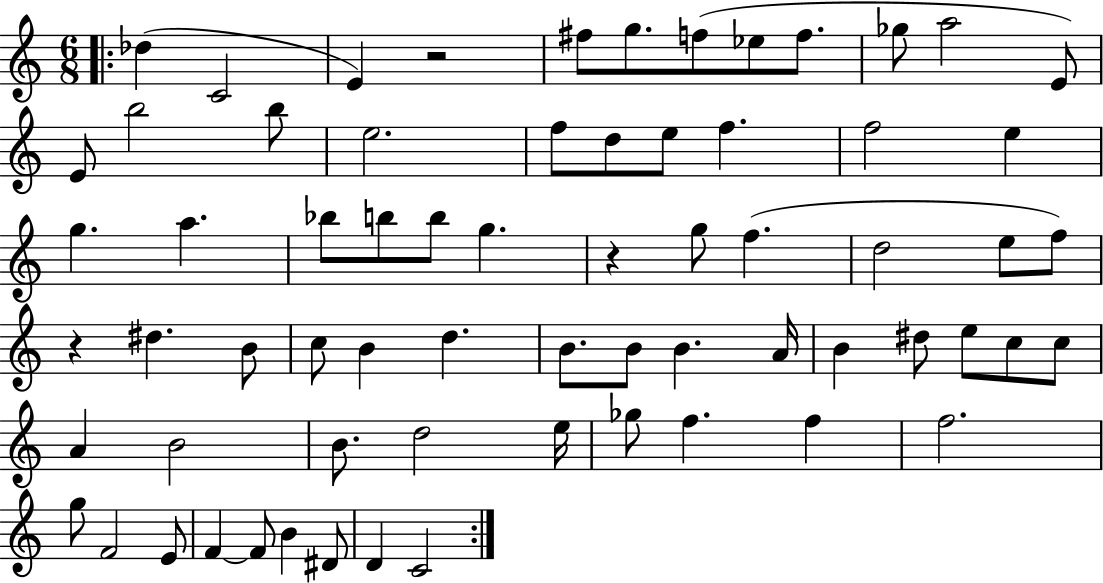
X:1
T:
M:6/8
L:1/8
K:C
|: (_d2 C4 | E2) z4 | ^f g3/2 (=f _e =f3/2 | _g a4 E) |
E b4 b | e6 | f d e f3 | f4 e2 |
g3 a3 | _b =b =b g3 | z2 g (f3 | d4 e f) |
z2 ^d3 B | c B2 d3 | B3/2 B B3 A/2 | B2 ^d e c c |
A2 B4 | B3/2 d4 e/2 | _g f3 f2 | f6 |
g F4 E | F2- F B2 ^D | D2 C4 :|